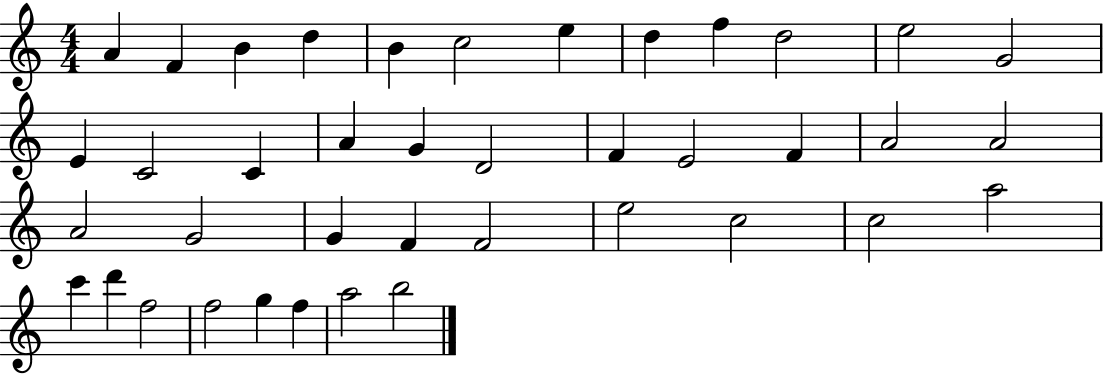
{
  \clef treble
  \numericTimeSignature
  \time 4/4
  \key c \major
  a'4 f'4 b'4 d''4 | b'4 c''2 e''4 | d''4 f''4 d''2 | e''2 g'2 | \break e'4 c'2 c'4 | a'4 g'4 d'2 | f'4 e'2 f'4 | a'2 a'2 | \break a'2 g'2 | g'4 f'4 f'2 | e''2 c''2 | c''2 a''2 | \break c'''4 d'''4 f''2 | f''2 g''4 f''4 | a''2 b''2 | \bar "|."
}